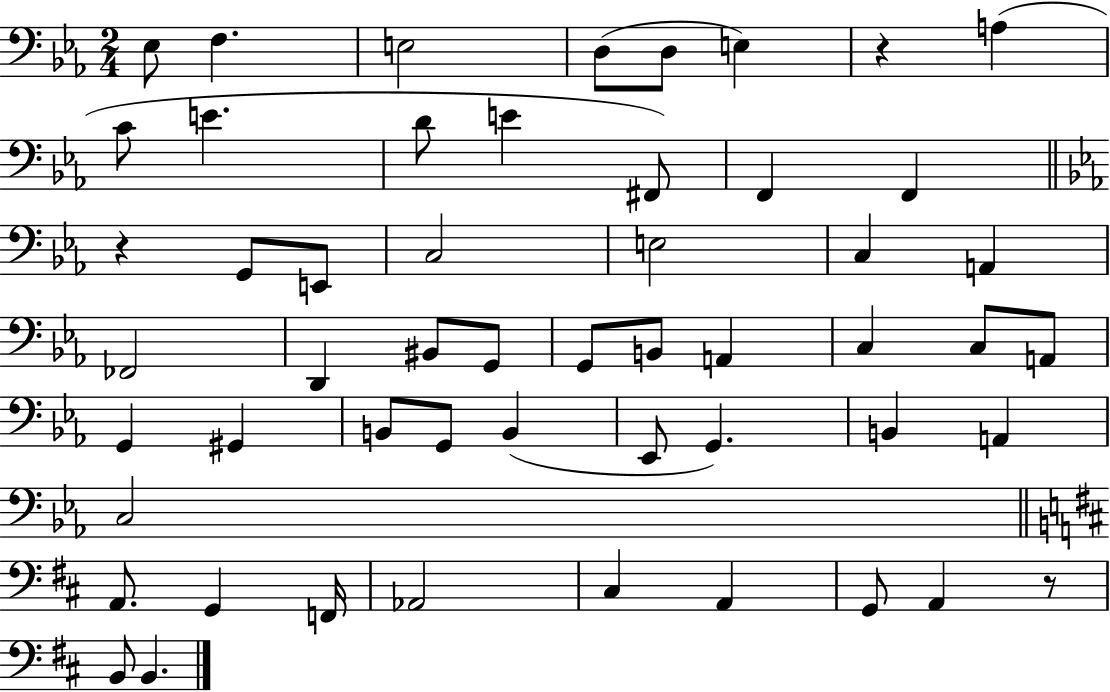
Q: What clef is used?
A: bass